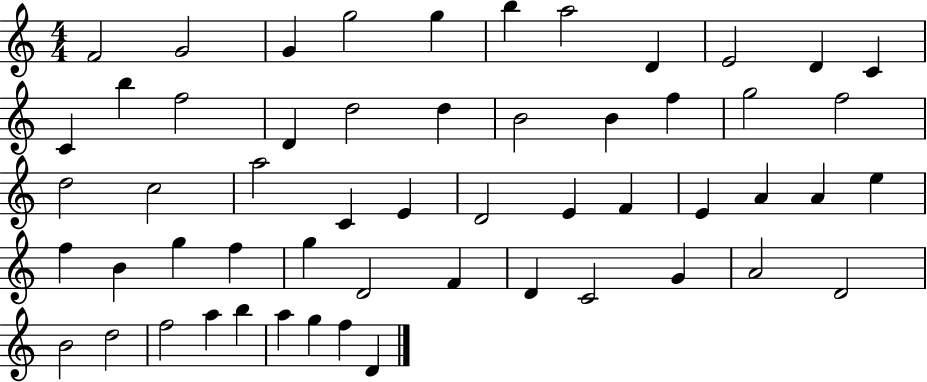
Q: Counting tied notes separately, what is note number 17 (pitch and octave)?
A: D5